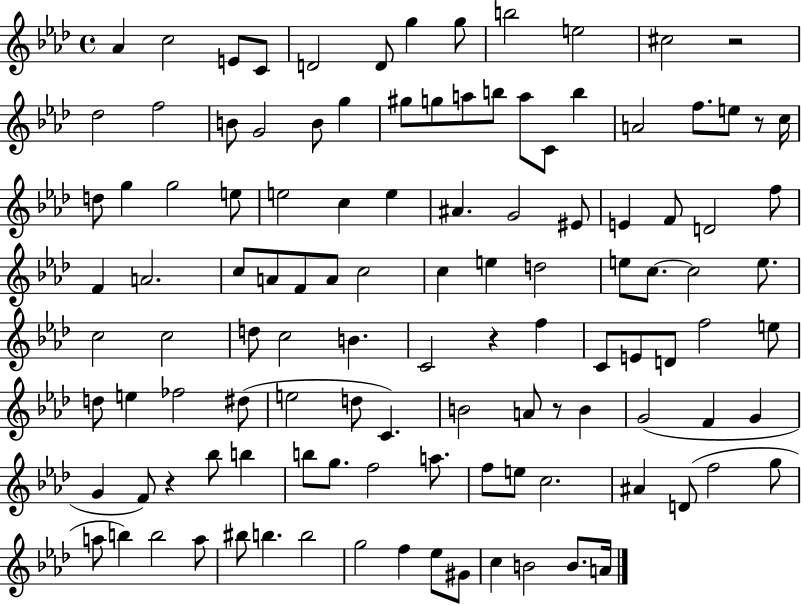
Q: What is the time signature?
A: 4/4